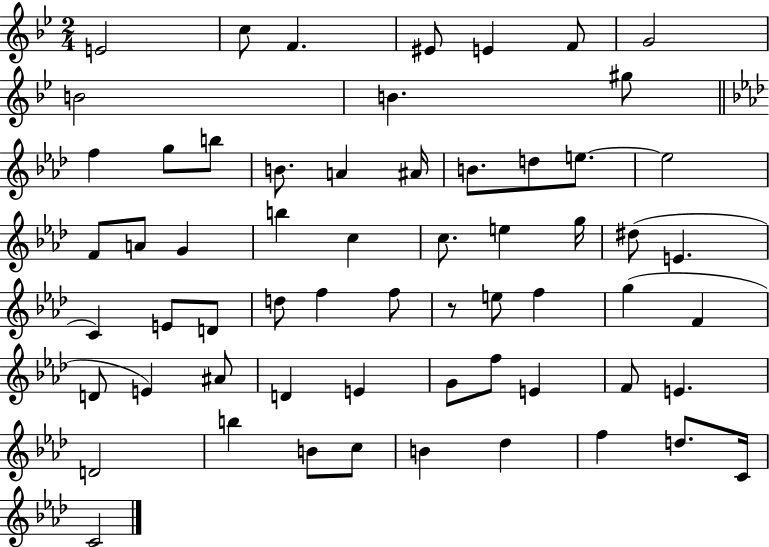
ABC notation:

X:1
T:
M:2/4
L:1/8
K:Bb
=E4 | c F3 | ^E =E2 F | G4 |
=B4 | =B3 ^g ||
K:Fm
f2 g =b | =B3/2 =A2 ^A/2 | =B3/2 =d =e3/2- | =e4 |
F =A G2 | =b2 c2 | c3/2 =e2 g/2 | (^d =E3 |
C2) =E =D | =d f2 f | z =e f2 | (g2 F2 |
=D =E2) ^A | =D2 =E2 | G f =E2 | F =E3 |
=D4 | =b2 =B c | =B2 d2 | f2 =d3/2 C/2 |
C4 |]